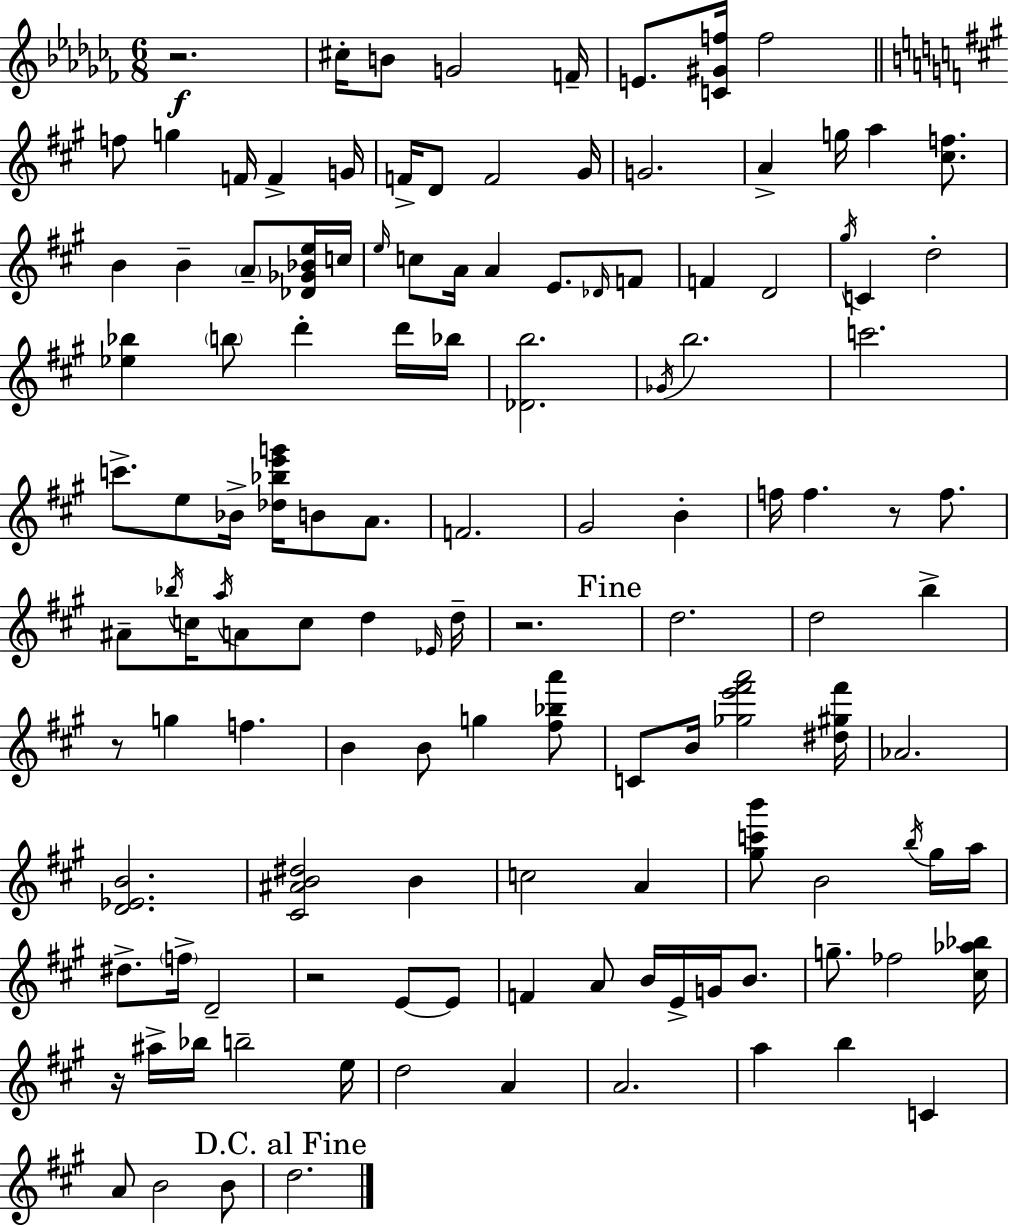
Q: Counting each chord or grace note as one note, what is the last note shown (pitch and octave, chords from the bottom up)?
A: D5